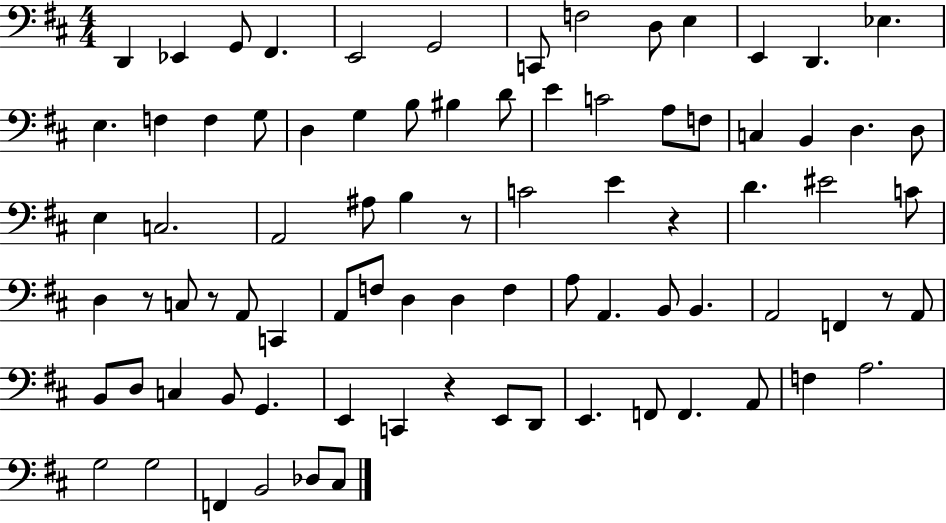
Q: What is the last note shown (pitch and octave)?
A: C#3